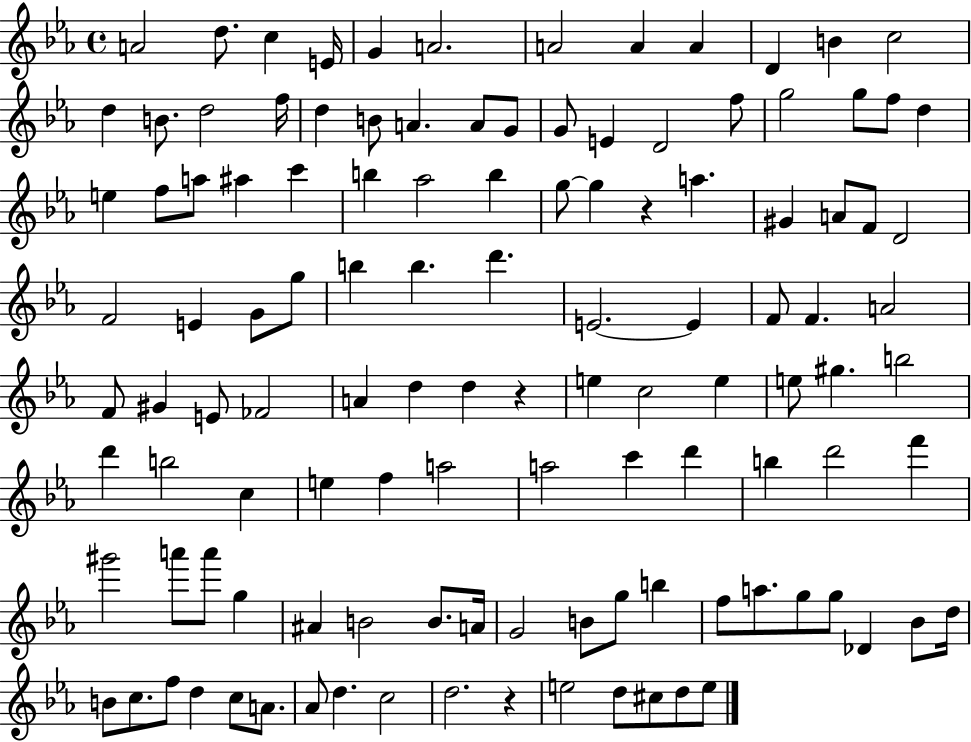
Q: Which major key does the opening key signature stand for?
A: Eb major